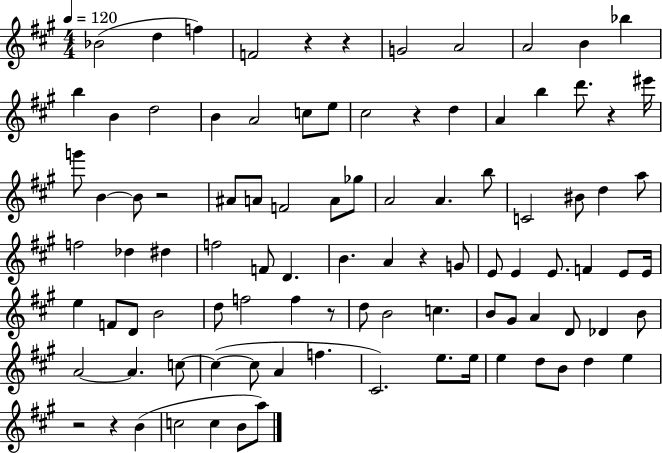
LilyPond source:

{
  \clef treble
  \numericTimeSignature
  \time 4/4
  \key a \major
  \tempo 4 = 120
  bes'2( d''4 f''4) | f'2 r4 r4 | g'2 a'2 | a'2 b'4 bes''4 | \break b''4 b'4 d''2 | b'4 a'2 c''8 e''8 | cis''2 r4 d''4 | a'4 b''4 d'''8. r4 eis'''16 | \break g'''8 b'4~ b'8 r2 | ais'8 a'8 f'2 a'8 ges''8 | a'2 a'4. b''8 | c'2 bis'8 d''4 a''8 | \break f''2 des''4 dis''4 | f''2 f'8 d'4. | b'4. a'4 r4 g'8 | e'8 e'4 e'8. f'4 e'8 e'16 | \break e''4 f'8 d'8 b'2 | d''8 f''2 f''4 r8 | d''8 b'2 c''4. | b'8 gis'8 a'4 d'8 des'4 b'8 | \break a'2~ a'4. c''8~ | c''4~( c''8 a'4 f''4. | cis'2.) e''8. e''16 | e''4 d''8 b'8 d''4 e''4 | \break r2 r4 b'4( | c''2 c''4 b'8 a''8) | \bar "|."
}